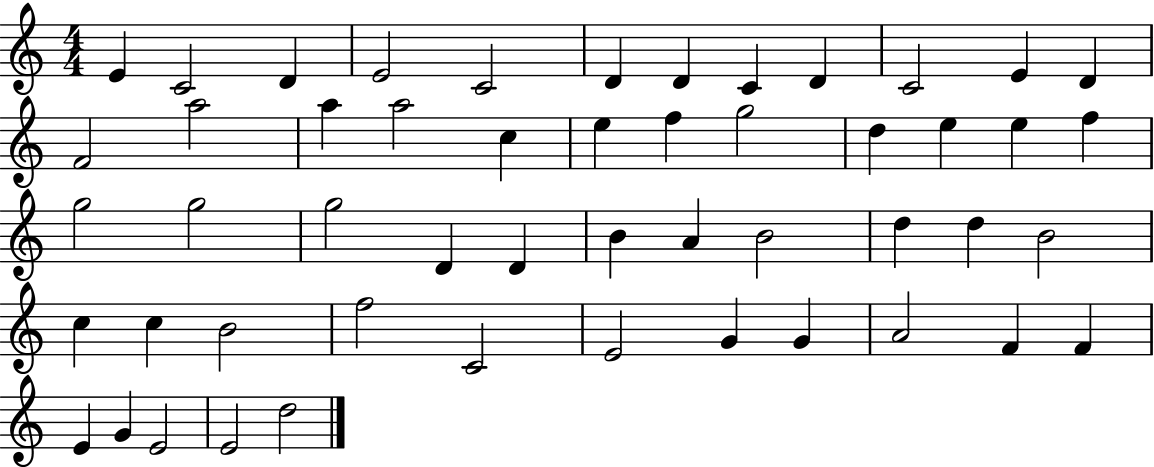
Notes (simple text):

E4/q C4/h D4/q E4/h C4/h D4/q D4/q C4/q D4/q C4/h E4/q D4/q F4/h A5/h A5/q A5/h C5/q E5/q F5/q G5/h D5/q E5/q E5/q F5/q G5/h G5/h G5/h D4/q D4/q B4/q A4/q B4/h D5/q D5/q B4/h C5/q C5/q B4/h F5/h C4/h E4/h G4/q G4/q A4/h F4/q F4/q E4/q G4/q E4/h E4/h D5/h